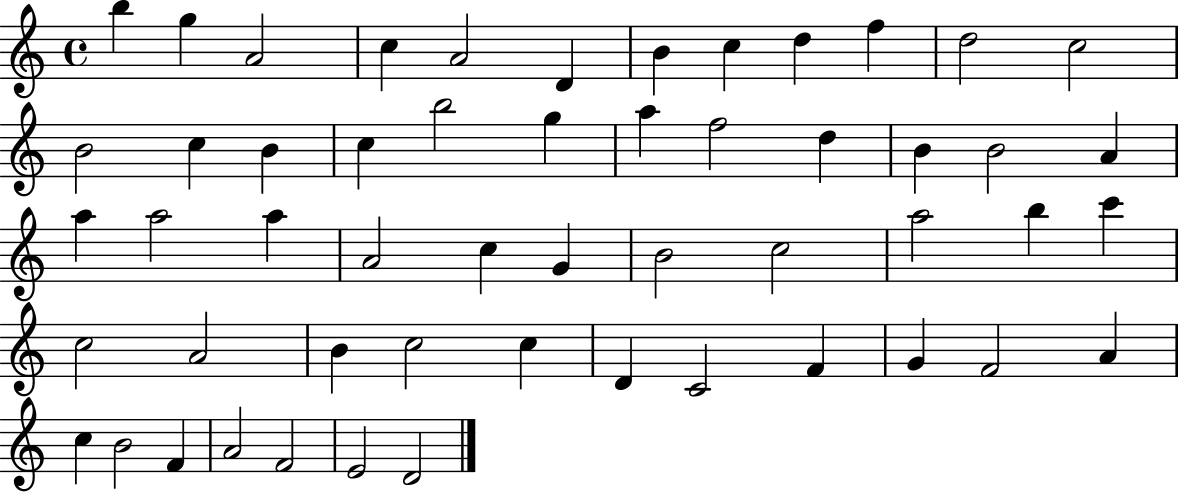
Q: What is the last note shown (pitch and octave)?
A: D4